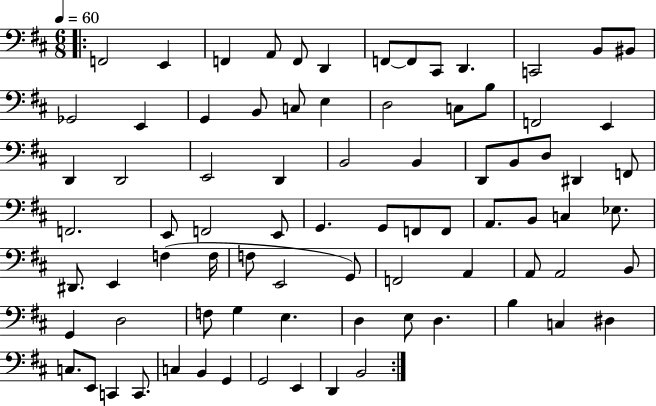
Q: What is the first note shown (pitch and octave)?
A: F2